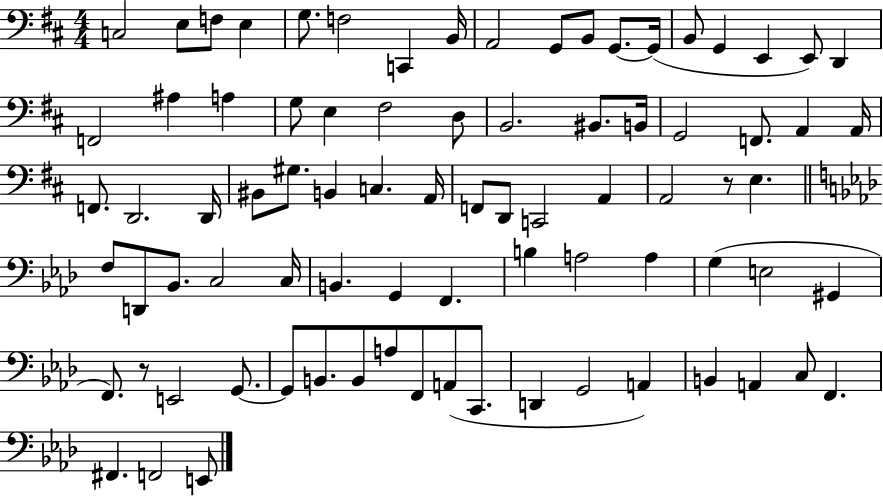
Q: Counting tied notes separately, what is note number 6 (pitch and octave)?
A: F3